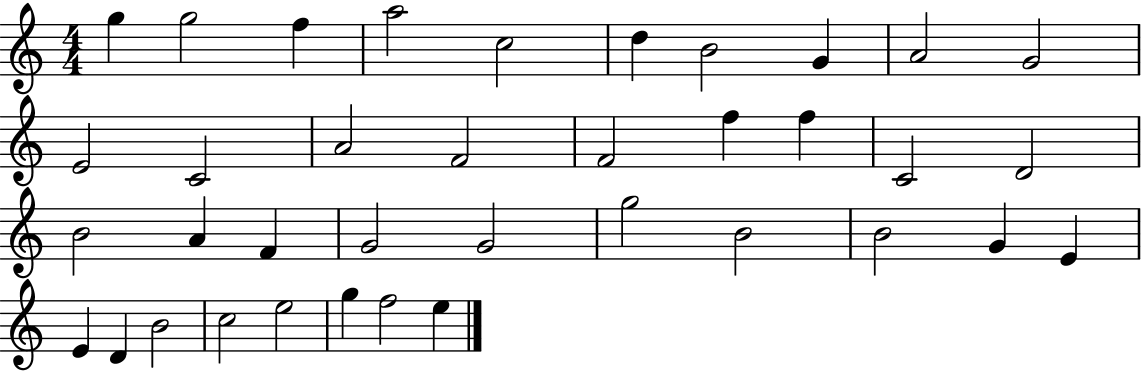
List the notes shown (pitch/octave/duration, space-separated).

G5/q G5/h F5/q A5/h C5/h D5/q B4/h G4/q A4/h G4/h E4/h C4/h A4/h F4/h F4/h F5/q F5/q C4/h D4/h B4/h A4/q F4/q G4/h G4/h G5/h B4/h B4/h G4/q E4/q E4/q D4/q B4/h C5/h E5/h G5/q F5/h E5/q